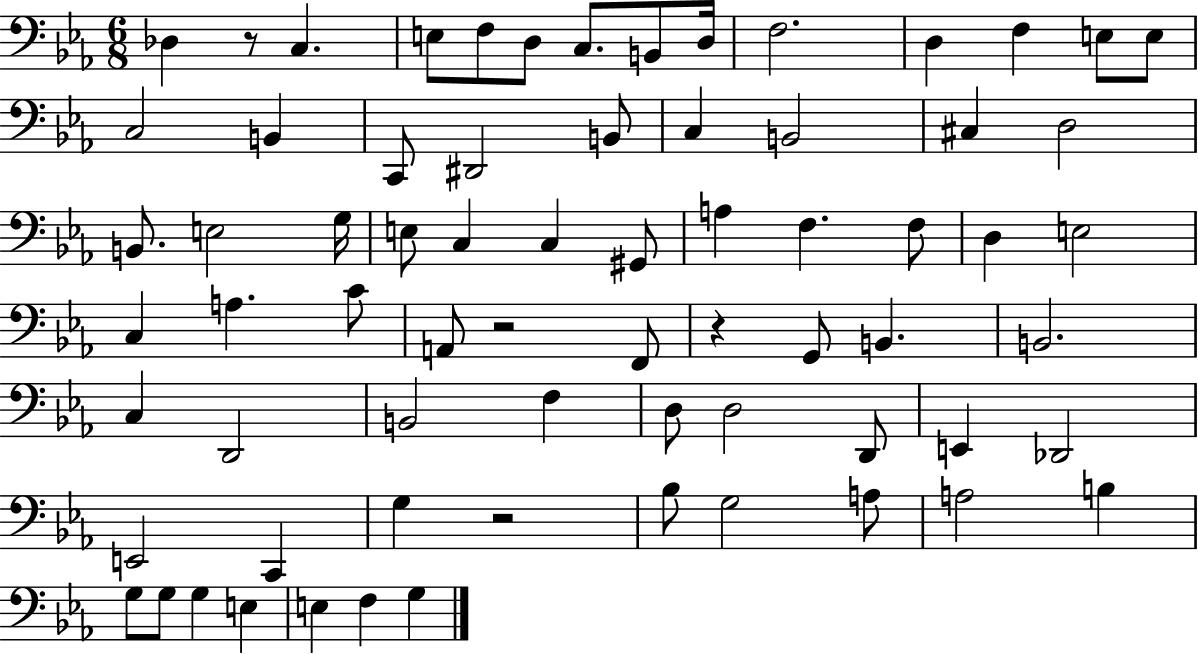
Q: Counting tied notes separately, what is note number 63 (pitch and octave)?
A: E3